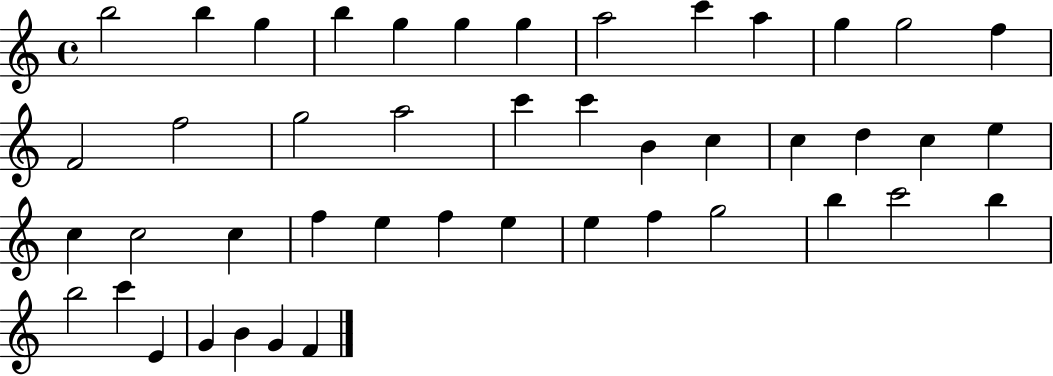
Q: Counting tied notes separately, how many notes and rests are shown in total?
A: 45